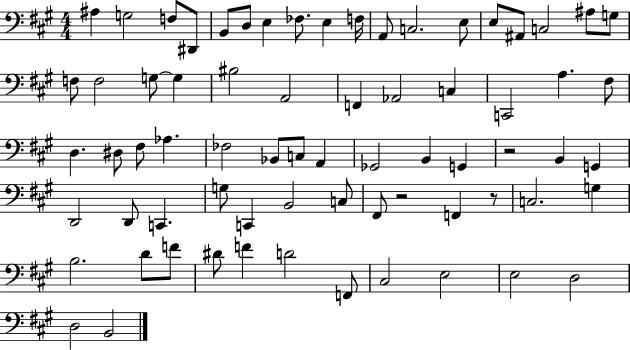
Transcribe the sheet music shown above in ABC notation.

X:1
T:
M:4/4
L:1/8
K:A clef=bass
^A,2 =G,4 =F, ^D,, | B,, D, E,2 _F,3/2 E,2 =F,/2 | A,, =C,6 E, | E, ^A,, =C,4 ^A, =G, |
=F, =F,4 =G,- =G,2 | ^B,4 A,,4 | =F,,2 _A,,4 =C,2 | =C,,4 A,3 F, |
D,3 ^D, F, _A,3 | _F,4 _B,, =C, A,,2 | _G,,4 B,,2 =G,,2 | z4 B,,2 =G,,2 |
D,,4 D,, =C,,3 | =G, =C,,2 B,,4 =C, | F,, z4 =F,,2 z | =C,6 =G,2 |
B,6 D =F | ^D =F2 =D4 =F,, | C,4 E,4 | E,4 D,4 |
D,4 B,,4 |]